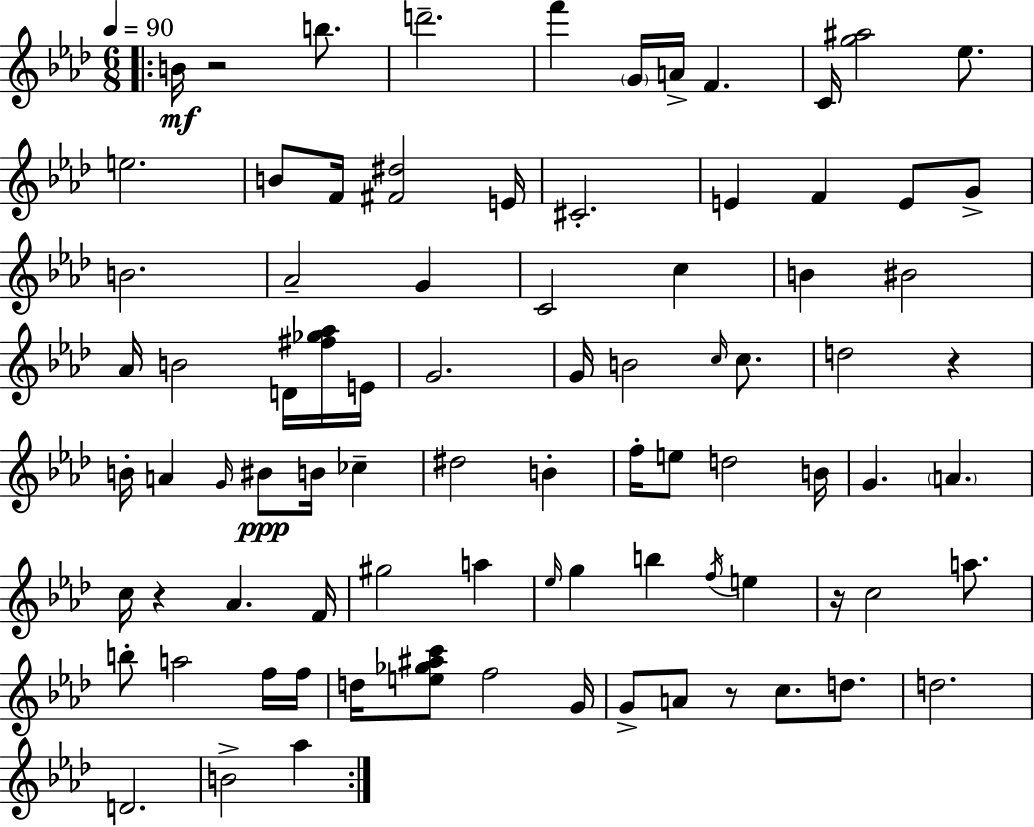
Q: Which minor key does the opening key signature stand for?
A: F minor